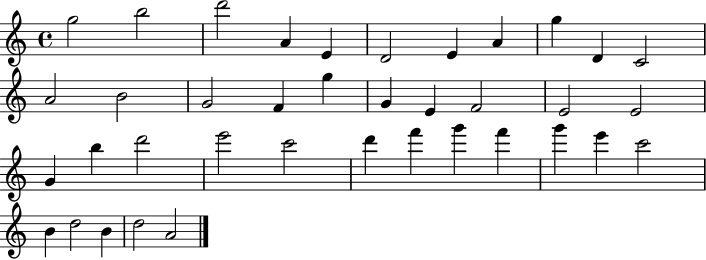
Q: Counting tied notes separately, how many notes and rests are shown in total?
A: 38